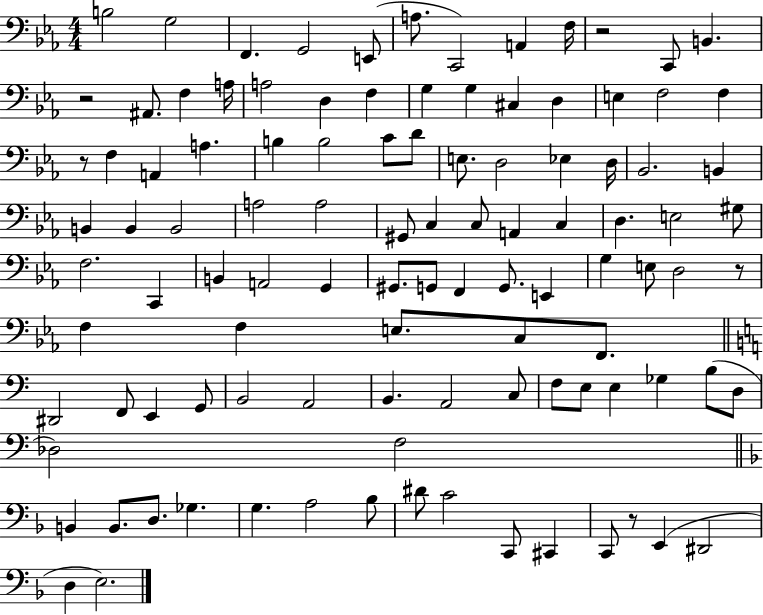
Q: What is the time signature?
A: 4/4